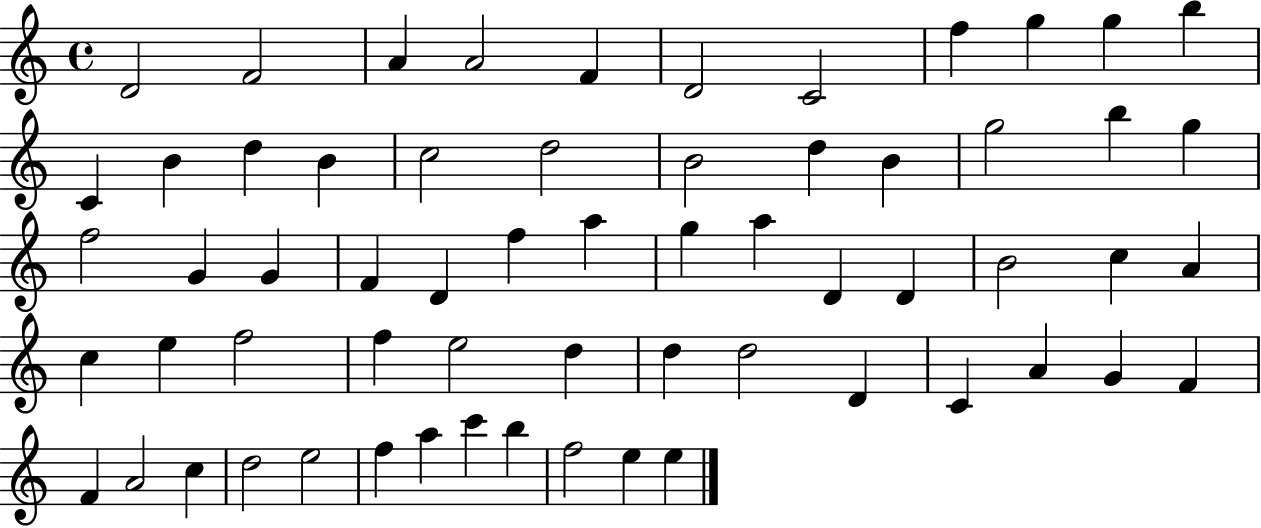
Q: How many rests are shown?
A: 0